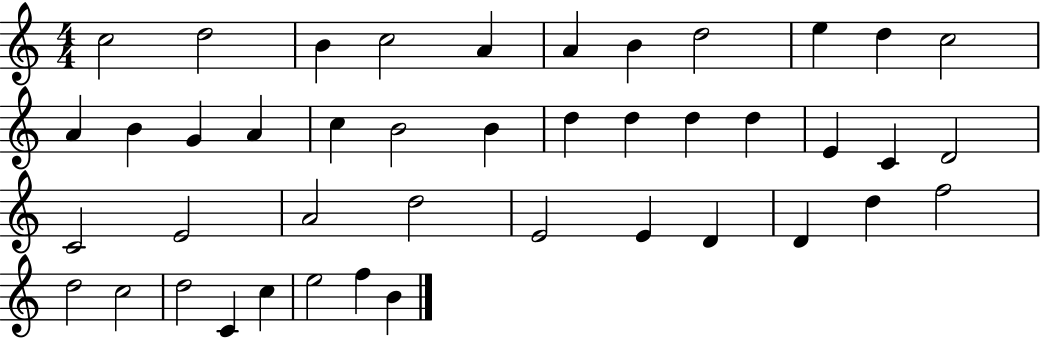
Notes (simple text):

C5/h D5/h B4/q C5/h A4/q A4/q B4/q D5/h E5/q D5/q C5/h A4/q B4/q G4/q A4/q C5/q B4/h B4/q D5/q D5/q D5/q D5/q E4/q C4/q D4/h C4/h E4/h A4/h D5/h E4/h E4/q D4/q D4/q D5/q F5/h D5/h C5/h D5/h C4/q C5/q E5/h F5/q B4/q